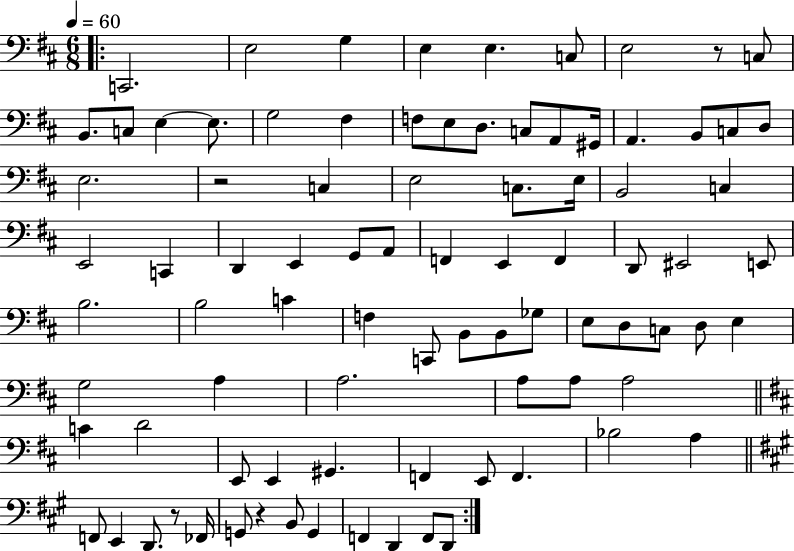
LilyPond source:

{
  \clef bass
  \numericTimeSignature
  \time 6/8
  \key d \major
  \tempo 4 = 60
  \repeat volta 2 { \bar ".|:" c,2. | e2 g4 | e4 e4. c8 | e2 r8 c8 | \break b,8. c8 e4~ e8. | g2 fis4 | f8 e8 d8. c8 a,8 gis,16 | a,4. b,8 c8 d8 | \break e2. | r2 c4 | e2 c8. e16 | b,2 c4 | \break e,2 c,4 | d,4 e,4 g,8 a,8 | f,4 e,4 f,4 | d,8 eis,2 e,8 | \break b2. | b2 c'4 | f4 c,8 b,8 b,8 ges8 | e8 d8 c8 d8 e4 | \break g2 a4 | a2. | a8 a8 a2 | \bar "||" \break \key d \major c'4 d'2 | e,8 e,4 gis,4. | f,4 e,8 f,4. | bes2 a4 | \break \bar "||" \break \key a \major f,8 e,4 d,8. r8 fes,16 | g,8 r4 b,8 g,4 | f,4 d,4 f,8 d,8 | }
}